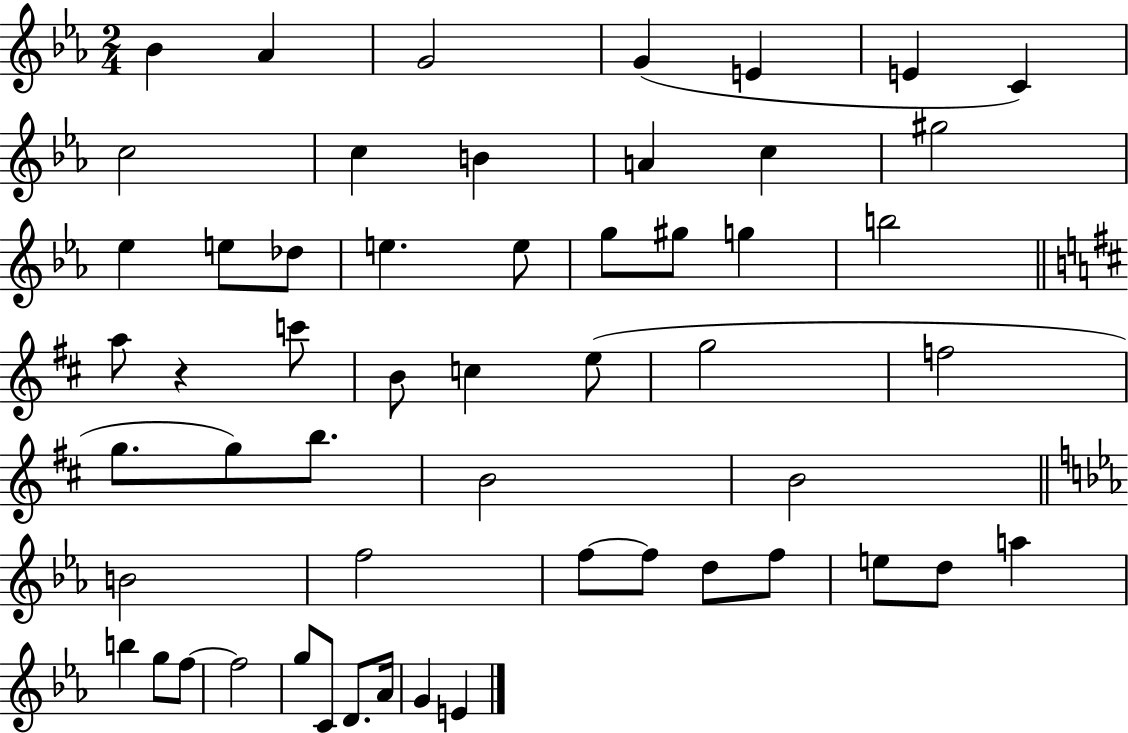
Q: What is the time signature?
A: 2/4